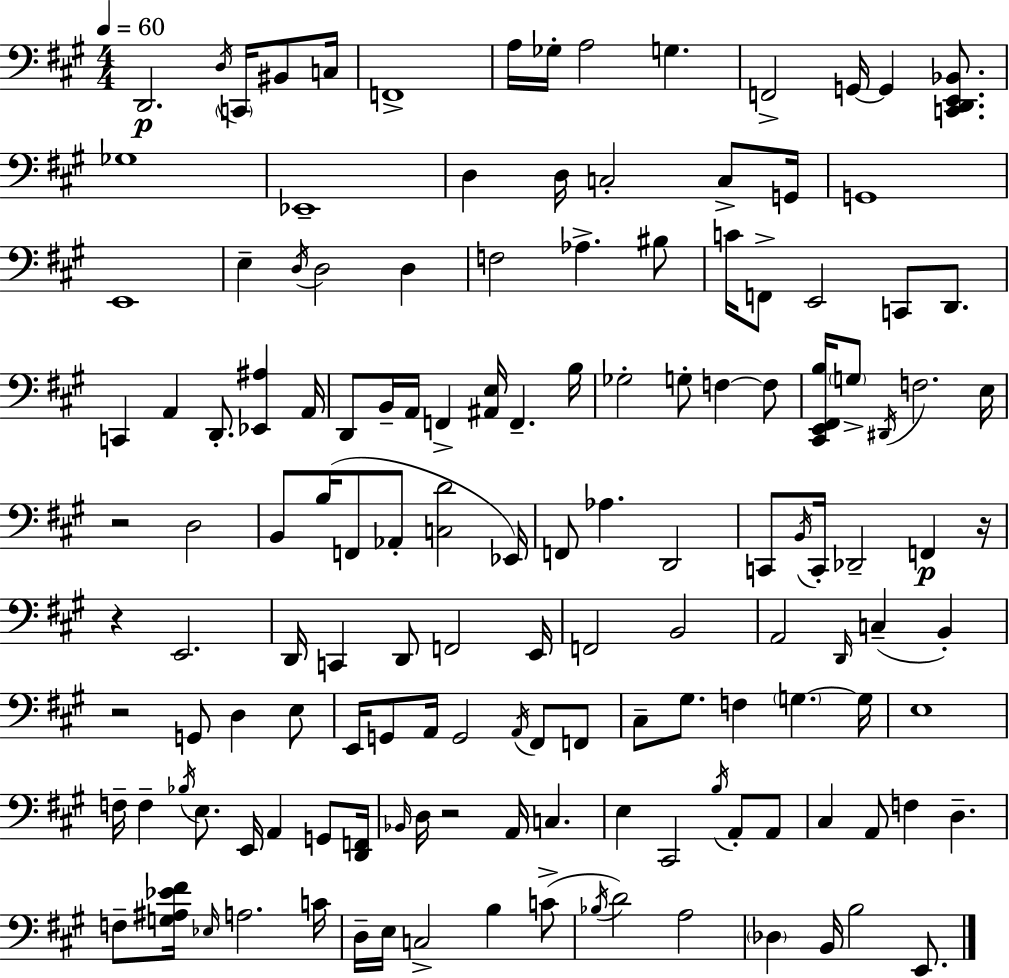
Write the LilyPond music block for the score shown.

{
  \clef bass
  \numericTimeSignature
  \time 4/4
  \key a \major
  \tempo 4 = 60
  d,2.\p \acciaccatura { d16 } \parenthesize c,16 bis,8 c16 | f,1-> | a16 ges16-. a2 g4. | f,2-> g,16~ g,4 <c, d, e, bes,>8. | \break ges1 | ees,1-- | d4 d16 c2-. c8-> g,16 | g,1 | \break e,1 | e4-- \acciaccatura { d16 } d2 d4 | f2 aes4.-> bis8 | c'16 f,8-> e,2 c,8 d,8. | \break c,4 a,4 d,8.-. <ees, ais>4 a,16 | d,8 b,16-- a,16 f,4-> <ais, e>16 f,4.-- b16 | ges2-. g8-. f4~ f8 | <cis, e, fis, b>16 \parenthesize g8-> \acciaccatura { dis,16 } f2. e16 | \break r2 d2 | b,8 b16( f,8 aes,8-. <c d'>2 ees,16) | f,8 aes4. d,2 | c,8 \acciaccatura { b,16 } c,16-. des,2-- f,4\p r16 | \break r4 e,2. | d,16 c,4 d,8 f,2 e,16 | f,2 b,2 | a,2 \grace { d,16 }( c4-- b,4-.) | \break r2 g,8 d4 e8 | e,16 g,8 a,16 g,2 \acciaccatura { a,16 } fis,8 f,8 | cis8-- gis8. f4 \parenthesize g4.~ g16 | e1 | \break f16-- f4-- \acciaccatura { bes16 } e8. e,16 a,4 g,8 <d, f,>16 | \grace { bes,16 } d16 r2 a,16 c4. | e4 cis,2 \acciaccatura { b16 } a,8-. a,8 | cis4 a,8 f4 d4.-- | \break f8-- <g ais ees' fis'>16 \grace { ees16 } a2. c'16 | d16-- e16 c2-> b4 c'8->( | \acciaccatura { bes16 } d'2) a2 | \parenthesize des4 b,16 b2 e,8. | \break \bar "|."
}